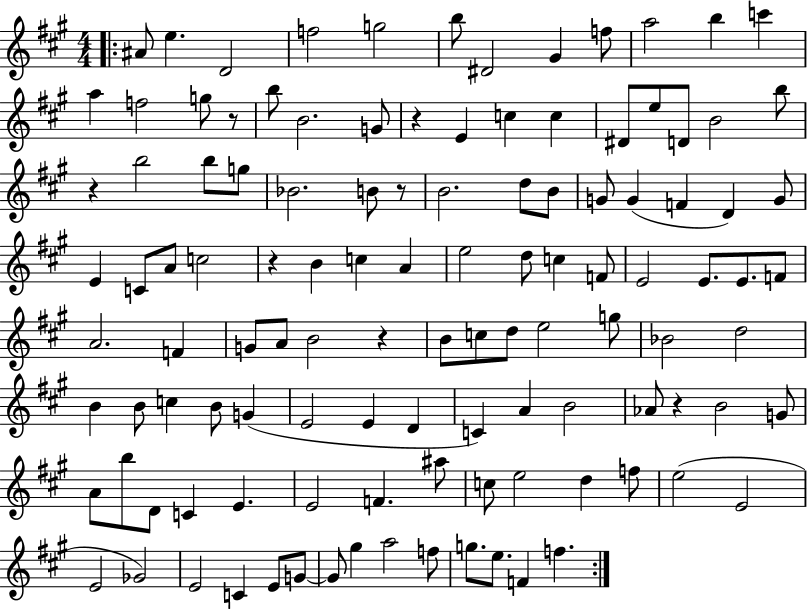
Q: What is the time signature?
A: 4/4